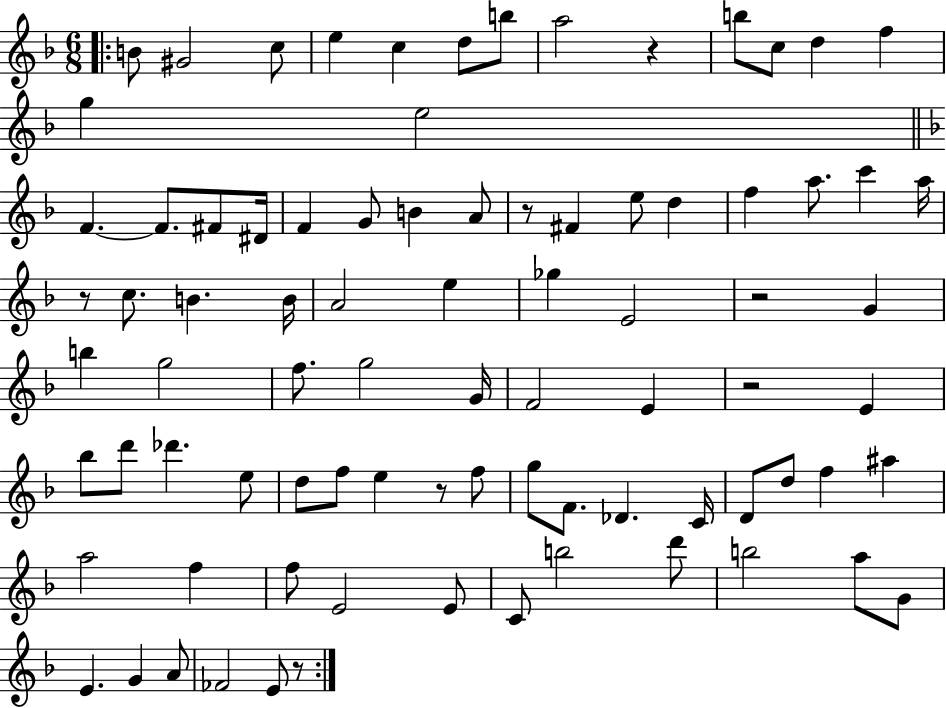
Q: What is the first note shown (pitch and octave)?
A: B4